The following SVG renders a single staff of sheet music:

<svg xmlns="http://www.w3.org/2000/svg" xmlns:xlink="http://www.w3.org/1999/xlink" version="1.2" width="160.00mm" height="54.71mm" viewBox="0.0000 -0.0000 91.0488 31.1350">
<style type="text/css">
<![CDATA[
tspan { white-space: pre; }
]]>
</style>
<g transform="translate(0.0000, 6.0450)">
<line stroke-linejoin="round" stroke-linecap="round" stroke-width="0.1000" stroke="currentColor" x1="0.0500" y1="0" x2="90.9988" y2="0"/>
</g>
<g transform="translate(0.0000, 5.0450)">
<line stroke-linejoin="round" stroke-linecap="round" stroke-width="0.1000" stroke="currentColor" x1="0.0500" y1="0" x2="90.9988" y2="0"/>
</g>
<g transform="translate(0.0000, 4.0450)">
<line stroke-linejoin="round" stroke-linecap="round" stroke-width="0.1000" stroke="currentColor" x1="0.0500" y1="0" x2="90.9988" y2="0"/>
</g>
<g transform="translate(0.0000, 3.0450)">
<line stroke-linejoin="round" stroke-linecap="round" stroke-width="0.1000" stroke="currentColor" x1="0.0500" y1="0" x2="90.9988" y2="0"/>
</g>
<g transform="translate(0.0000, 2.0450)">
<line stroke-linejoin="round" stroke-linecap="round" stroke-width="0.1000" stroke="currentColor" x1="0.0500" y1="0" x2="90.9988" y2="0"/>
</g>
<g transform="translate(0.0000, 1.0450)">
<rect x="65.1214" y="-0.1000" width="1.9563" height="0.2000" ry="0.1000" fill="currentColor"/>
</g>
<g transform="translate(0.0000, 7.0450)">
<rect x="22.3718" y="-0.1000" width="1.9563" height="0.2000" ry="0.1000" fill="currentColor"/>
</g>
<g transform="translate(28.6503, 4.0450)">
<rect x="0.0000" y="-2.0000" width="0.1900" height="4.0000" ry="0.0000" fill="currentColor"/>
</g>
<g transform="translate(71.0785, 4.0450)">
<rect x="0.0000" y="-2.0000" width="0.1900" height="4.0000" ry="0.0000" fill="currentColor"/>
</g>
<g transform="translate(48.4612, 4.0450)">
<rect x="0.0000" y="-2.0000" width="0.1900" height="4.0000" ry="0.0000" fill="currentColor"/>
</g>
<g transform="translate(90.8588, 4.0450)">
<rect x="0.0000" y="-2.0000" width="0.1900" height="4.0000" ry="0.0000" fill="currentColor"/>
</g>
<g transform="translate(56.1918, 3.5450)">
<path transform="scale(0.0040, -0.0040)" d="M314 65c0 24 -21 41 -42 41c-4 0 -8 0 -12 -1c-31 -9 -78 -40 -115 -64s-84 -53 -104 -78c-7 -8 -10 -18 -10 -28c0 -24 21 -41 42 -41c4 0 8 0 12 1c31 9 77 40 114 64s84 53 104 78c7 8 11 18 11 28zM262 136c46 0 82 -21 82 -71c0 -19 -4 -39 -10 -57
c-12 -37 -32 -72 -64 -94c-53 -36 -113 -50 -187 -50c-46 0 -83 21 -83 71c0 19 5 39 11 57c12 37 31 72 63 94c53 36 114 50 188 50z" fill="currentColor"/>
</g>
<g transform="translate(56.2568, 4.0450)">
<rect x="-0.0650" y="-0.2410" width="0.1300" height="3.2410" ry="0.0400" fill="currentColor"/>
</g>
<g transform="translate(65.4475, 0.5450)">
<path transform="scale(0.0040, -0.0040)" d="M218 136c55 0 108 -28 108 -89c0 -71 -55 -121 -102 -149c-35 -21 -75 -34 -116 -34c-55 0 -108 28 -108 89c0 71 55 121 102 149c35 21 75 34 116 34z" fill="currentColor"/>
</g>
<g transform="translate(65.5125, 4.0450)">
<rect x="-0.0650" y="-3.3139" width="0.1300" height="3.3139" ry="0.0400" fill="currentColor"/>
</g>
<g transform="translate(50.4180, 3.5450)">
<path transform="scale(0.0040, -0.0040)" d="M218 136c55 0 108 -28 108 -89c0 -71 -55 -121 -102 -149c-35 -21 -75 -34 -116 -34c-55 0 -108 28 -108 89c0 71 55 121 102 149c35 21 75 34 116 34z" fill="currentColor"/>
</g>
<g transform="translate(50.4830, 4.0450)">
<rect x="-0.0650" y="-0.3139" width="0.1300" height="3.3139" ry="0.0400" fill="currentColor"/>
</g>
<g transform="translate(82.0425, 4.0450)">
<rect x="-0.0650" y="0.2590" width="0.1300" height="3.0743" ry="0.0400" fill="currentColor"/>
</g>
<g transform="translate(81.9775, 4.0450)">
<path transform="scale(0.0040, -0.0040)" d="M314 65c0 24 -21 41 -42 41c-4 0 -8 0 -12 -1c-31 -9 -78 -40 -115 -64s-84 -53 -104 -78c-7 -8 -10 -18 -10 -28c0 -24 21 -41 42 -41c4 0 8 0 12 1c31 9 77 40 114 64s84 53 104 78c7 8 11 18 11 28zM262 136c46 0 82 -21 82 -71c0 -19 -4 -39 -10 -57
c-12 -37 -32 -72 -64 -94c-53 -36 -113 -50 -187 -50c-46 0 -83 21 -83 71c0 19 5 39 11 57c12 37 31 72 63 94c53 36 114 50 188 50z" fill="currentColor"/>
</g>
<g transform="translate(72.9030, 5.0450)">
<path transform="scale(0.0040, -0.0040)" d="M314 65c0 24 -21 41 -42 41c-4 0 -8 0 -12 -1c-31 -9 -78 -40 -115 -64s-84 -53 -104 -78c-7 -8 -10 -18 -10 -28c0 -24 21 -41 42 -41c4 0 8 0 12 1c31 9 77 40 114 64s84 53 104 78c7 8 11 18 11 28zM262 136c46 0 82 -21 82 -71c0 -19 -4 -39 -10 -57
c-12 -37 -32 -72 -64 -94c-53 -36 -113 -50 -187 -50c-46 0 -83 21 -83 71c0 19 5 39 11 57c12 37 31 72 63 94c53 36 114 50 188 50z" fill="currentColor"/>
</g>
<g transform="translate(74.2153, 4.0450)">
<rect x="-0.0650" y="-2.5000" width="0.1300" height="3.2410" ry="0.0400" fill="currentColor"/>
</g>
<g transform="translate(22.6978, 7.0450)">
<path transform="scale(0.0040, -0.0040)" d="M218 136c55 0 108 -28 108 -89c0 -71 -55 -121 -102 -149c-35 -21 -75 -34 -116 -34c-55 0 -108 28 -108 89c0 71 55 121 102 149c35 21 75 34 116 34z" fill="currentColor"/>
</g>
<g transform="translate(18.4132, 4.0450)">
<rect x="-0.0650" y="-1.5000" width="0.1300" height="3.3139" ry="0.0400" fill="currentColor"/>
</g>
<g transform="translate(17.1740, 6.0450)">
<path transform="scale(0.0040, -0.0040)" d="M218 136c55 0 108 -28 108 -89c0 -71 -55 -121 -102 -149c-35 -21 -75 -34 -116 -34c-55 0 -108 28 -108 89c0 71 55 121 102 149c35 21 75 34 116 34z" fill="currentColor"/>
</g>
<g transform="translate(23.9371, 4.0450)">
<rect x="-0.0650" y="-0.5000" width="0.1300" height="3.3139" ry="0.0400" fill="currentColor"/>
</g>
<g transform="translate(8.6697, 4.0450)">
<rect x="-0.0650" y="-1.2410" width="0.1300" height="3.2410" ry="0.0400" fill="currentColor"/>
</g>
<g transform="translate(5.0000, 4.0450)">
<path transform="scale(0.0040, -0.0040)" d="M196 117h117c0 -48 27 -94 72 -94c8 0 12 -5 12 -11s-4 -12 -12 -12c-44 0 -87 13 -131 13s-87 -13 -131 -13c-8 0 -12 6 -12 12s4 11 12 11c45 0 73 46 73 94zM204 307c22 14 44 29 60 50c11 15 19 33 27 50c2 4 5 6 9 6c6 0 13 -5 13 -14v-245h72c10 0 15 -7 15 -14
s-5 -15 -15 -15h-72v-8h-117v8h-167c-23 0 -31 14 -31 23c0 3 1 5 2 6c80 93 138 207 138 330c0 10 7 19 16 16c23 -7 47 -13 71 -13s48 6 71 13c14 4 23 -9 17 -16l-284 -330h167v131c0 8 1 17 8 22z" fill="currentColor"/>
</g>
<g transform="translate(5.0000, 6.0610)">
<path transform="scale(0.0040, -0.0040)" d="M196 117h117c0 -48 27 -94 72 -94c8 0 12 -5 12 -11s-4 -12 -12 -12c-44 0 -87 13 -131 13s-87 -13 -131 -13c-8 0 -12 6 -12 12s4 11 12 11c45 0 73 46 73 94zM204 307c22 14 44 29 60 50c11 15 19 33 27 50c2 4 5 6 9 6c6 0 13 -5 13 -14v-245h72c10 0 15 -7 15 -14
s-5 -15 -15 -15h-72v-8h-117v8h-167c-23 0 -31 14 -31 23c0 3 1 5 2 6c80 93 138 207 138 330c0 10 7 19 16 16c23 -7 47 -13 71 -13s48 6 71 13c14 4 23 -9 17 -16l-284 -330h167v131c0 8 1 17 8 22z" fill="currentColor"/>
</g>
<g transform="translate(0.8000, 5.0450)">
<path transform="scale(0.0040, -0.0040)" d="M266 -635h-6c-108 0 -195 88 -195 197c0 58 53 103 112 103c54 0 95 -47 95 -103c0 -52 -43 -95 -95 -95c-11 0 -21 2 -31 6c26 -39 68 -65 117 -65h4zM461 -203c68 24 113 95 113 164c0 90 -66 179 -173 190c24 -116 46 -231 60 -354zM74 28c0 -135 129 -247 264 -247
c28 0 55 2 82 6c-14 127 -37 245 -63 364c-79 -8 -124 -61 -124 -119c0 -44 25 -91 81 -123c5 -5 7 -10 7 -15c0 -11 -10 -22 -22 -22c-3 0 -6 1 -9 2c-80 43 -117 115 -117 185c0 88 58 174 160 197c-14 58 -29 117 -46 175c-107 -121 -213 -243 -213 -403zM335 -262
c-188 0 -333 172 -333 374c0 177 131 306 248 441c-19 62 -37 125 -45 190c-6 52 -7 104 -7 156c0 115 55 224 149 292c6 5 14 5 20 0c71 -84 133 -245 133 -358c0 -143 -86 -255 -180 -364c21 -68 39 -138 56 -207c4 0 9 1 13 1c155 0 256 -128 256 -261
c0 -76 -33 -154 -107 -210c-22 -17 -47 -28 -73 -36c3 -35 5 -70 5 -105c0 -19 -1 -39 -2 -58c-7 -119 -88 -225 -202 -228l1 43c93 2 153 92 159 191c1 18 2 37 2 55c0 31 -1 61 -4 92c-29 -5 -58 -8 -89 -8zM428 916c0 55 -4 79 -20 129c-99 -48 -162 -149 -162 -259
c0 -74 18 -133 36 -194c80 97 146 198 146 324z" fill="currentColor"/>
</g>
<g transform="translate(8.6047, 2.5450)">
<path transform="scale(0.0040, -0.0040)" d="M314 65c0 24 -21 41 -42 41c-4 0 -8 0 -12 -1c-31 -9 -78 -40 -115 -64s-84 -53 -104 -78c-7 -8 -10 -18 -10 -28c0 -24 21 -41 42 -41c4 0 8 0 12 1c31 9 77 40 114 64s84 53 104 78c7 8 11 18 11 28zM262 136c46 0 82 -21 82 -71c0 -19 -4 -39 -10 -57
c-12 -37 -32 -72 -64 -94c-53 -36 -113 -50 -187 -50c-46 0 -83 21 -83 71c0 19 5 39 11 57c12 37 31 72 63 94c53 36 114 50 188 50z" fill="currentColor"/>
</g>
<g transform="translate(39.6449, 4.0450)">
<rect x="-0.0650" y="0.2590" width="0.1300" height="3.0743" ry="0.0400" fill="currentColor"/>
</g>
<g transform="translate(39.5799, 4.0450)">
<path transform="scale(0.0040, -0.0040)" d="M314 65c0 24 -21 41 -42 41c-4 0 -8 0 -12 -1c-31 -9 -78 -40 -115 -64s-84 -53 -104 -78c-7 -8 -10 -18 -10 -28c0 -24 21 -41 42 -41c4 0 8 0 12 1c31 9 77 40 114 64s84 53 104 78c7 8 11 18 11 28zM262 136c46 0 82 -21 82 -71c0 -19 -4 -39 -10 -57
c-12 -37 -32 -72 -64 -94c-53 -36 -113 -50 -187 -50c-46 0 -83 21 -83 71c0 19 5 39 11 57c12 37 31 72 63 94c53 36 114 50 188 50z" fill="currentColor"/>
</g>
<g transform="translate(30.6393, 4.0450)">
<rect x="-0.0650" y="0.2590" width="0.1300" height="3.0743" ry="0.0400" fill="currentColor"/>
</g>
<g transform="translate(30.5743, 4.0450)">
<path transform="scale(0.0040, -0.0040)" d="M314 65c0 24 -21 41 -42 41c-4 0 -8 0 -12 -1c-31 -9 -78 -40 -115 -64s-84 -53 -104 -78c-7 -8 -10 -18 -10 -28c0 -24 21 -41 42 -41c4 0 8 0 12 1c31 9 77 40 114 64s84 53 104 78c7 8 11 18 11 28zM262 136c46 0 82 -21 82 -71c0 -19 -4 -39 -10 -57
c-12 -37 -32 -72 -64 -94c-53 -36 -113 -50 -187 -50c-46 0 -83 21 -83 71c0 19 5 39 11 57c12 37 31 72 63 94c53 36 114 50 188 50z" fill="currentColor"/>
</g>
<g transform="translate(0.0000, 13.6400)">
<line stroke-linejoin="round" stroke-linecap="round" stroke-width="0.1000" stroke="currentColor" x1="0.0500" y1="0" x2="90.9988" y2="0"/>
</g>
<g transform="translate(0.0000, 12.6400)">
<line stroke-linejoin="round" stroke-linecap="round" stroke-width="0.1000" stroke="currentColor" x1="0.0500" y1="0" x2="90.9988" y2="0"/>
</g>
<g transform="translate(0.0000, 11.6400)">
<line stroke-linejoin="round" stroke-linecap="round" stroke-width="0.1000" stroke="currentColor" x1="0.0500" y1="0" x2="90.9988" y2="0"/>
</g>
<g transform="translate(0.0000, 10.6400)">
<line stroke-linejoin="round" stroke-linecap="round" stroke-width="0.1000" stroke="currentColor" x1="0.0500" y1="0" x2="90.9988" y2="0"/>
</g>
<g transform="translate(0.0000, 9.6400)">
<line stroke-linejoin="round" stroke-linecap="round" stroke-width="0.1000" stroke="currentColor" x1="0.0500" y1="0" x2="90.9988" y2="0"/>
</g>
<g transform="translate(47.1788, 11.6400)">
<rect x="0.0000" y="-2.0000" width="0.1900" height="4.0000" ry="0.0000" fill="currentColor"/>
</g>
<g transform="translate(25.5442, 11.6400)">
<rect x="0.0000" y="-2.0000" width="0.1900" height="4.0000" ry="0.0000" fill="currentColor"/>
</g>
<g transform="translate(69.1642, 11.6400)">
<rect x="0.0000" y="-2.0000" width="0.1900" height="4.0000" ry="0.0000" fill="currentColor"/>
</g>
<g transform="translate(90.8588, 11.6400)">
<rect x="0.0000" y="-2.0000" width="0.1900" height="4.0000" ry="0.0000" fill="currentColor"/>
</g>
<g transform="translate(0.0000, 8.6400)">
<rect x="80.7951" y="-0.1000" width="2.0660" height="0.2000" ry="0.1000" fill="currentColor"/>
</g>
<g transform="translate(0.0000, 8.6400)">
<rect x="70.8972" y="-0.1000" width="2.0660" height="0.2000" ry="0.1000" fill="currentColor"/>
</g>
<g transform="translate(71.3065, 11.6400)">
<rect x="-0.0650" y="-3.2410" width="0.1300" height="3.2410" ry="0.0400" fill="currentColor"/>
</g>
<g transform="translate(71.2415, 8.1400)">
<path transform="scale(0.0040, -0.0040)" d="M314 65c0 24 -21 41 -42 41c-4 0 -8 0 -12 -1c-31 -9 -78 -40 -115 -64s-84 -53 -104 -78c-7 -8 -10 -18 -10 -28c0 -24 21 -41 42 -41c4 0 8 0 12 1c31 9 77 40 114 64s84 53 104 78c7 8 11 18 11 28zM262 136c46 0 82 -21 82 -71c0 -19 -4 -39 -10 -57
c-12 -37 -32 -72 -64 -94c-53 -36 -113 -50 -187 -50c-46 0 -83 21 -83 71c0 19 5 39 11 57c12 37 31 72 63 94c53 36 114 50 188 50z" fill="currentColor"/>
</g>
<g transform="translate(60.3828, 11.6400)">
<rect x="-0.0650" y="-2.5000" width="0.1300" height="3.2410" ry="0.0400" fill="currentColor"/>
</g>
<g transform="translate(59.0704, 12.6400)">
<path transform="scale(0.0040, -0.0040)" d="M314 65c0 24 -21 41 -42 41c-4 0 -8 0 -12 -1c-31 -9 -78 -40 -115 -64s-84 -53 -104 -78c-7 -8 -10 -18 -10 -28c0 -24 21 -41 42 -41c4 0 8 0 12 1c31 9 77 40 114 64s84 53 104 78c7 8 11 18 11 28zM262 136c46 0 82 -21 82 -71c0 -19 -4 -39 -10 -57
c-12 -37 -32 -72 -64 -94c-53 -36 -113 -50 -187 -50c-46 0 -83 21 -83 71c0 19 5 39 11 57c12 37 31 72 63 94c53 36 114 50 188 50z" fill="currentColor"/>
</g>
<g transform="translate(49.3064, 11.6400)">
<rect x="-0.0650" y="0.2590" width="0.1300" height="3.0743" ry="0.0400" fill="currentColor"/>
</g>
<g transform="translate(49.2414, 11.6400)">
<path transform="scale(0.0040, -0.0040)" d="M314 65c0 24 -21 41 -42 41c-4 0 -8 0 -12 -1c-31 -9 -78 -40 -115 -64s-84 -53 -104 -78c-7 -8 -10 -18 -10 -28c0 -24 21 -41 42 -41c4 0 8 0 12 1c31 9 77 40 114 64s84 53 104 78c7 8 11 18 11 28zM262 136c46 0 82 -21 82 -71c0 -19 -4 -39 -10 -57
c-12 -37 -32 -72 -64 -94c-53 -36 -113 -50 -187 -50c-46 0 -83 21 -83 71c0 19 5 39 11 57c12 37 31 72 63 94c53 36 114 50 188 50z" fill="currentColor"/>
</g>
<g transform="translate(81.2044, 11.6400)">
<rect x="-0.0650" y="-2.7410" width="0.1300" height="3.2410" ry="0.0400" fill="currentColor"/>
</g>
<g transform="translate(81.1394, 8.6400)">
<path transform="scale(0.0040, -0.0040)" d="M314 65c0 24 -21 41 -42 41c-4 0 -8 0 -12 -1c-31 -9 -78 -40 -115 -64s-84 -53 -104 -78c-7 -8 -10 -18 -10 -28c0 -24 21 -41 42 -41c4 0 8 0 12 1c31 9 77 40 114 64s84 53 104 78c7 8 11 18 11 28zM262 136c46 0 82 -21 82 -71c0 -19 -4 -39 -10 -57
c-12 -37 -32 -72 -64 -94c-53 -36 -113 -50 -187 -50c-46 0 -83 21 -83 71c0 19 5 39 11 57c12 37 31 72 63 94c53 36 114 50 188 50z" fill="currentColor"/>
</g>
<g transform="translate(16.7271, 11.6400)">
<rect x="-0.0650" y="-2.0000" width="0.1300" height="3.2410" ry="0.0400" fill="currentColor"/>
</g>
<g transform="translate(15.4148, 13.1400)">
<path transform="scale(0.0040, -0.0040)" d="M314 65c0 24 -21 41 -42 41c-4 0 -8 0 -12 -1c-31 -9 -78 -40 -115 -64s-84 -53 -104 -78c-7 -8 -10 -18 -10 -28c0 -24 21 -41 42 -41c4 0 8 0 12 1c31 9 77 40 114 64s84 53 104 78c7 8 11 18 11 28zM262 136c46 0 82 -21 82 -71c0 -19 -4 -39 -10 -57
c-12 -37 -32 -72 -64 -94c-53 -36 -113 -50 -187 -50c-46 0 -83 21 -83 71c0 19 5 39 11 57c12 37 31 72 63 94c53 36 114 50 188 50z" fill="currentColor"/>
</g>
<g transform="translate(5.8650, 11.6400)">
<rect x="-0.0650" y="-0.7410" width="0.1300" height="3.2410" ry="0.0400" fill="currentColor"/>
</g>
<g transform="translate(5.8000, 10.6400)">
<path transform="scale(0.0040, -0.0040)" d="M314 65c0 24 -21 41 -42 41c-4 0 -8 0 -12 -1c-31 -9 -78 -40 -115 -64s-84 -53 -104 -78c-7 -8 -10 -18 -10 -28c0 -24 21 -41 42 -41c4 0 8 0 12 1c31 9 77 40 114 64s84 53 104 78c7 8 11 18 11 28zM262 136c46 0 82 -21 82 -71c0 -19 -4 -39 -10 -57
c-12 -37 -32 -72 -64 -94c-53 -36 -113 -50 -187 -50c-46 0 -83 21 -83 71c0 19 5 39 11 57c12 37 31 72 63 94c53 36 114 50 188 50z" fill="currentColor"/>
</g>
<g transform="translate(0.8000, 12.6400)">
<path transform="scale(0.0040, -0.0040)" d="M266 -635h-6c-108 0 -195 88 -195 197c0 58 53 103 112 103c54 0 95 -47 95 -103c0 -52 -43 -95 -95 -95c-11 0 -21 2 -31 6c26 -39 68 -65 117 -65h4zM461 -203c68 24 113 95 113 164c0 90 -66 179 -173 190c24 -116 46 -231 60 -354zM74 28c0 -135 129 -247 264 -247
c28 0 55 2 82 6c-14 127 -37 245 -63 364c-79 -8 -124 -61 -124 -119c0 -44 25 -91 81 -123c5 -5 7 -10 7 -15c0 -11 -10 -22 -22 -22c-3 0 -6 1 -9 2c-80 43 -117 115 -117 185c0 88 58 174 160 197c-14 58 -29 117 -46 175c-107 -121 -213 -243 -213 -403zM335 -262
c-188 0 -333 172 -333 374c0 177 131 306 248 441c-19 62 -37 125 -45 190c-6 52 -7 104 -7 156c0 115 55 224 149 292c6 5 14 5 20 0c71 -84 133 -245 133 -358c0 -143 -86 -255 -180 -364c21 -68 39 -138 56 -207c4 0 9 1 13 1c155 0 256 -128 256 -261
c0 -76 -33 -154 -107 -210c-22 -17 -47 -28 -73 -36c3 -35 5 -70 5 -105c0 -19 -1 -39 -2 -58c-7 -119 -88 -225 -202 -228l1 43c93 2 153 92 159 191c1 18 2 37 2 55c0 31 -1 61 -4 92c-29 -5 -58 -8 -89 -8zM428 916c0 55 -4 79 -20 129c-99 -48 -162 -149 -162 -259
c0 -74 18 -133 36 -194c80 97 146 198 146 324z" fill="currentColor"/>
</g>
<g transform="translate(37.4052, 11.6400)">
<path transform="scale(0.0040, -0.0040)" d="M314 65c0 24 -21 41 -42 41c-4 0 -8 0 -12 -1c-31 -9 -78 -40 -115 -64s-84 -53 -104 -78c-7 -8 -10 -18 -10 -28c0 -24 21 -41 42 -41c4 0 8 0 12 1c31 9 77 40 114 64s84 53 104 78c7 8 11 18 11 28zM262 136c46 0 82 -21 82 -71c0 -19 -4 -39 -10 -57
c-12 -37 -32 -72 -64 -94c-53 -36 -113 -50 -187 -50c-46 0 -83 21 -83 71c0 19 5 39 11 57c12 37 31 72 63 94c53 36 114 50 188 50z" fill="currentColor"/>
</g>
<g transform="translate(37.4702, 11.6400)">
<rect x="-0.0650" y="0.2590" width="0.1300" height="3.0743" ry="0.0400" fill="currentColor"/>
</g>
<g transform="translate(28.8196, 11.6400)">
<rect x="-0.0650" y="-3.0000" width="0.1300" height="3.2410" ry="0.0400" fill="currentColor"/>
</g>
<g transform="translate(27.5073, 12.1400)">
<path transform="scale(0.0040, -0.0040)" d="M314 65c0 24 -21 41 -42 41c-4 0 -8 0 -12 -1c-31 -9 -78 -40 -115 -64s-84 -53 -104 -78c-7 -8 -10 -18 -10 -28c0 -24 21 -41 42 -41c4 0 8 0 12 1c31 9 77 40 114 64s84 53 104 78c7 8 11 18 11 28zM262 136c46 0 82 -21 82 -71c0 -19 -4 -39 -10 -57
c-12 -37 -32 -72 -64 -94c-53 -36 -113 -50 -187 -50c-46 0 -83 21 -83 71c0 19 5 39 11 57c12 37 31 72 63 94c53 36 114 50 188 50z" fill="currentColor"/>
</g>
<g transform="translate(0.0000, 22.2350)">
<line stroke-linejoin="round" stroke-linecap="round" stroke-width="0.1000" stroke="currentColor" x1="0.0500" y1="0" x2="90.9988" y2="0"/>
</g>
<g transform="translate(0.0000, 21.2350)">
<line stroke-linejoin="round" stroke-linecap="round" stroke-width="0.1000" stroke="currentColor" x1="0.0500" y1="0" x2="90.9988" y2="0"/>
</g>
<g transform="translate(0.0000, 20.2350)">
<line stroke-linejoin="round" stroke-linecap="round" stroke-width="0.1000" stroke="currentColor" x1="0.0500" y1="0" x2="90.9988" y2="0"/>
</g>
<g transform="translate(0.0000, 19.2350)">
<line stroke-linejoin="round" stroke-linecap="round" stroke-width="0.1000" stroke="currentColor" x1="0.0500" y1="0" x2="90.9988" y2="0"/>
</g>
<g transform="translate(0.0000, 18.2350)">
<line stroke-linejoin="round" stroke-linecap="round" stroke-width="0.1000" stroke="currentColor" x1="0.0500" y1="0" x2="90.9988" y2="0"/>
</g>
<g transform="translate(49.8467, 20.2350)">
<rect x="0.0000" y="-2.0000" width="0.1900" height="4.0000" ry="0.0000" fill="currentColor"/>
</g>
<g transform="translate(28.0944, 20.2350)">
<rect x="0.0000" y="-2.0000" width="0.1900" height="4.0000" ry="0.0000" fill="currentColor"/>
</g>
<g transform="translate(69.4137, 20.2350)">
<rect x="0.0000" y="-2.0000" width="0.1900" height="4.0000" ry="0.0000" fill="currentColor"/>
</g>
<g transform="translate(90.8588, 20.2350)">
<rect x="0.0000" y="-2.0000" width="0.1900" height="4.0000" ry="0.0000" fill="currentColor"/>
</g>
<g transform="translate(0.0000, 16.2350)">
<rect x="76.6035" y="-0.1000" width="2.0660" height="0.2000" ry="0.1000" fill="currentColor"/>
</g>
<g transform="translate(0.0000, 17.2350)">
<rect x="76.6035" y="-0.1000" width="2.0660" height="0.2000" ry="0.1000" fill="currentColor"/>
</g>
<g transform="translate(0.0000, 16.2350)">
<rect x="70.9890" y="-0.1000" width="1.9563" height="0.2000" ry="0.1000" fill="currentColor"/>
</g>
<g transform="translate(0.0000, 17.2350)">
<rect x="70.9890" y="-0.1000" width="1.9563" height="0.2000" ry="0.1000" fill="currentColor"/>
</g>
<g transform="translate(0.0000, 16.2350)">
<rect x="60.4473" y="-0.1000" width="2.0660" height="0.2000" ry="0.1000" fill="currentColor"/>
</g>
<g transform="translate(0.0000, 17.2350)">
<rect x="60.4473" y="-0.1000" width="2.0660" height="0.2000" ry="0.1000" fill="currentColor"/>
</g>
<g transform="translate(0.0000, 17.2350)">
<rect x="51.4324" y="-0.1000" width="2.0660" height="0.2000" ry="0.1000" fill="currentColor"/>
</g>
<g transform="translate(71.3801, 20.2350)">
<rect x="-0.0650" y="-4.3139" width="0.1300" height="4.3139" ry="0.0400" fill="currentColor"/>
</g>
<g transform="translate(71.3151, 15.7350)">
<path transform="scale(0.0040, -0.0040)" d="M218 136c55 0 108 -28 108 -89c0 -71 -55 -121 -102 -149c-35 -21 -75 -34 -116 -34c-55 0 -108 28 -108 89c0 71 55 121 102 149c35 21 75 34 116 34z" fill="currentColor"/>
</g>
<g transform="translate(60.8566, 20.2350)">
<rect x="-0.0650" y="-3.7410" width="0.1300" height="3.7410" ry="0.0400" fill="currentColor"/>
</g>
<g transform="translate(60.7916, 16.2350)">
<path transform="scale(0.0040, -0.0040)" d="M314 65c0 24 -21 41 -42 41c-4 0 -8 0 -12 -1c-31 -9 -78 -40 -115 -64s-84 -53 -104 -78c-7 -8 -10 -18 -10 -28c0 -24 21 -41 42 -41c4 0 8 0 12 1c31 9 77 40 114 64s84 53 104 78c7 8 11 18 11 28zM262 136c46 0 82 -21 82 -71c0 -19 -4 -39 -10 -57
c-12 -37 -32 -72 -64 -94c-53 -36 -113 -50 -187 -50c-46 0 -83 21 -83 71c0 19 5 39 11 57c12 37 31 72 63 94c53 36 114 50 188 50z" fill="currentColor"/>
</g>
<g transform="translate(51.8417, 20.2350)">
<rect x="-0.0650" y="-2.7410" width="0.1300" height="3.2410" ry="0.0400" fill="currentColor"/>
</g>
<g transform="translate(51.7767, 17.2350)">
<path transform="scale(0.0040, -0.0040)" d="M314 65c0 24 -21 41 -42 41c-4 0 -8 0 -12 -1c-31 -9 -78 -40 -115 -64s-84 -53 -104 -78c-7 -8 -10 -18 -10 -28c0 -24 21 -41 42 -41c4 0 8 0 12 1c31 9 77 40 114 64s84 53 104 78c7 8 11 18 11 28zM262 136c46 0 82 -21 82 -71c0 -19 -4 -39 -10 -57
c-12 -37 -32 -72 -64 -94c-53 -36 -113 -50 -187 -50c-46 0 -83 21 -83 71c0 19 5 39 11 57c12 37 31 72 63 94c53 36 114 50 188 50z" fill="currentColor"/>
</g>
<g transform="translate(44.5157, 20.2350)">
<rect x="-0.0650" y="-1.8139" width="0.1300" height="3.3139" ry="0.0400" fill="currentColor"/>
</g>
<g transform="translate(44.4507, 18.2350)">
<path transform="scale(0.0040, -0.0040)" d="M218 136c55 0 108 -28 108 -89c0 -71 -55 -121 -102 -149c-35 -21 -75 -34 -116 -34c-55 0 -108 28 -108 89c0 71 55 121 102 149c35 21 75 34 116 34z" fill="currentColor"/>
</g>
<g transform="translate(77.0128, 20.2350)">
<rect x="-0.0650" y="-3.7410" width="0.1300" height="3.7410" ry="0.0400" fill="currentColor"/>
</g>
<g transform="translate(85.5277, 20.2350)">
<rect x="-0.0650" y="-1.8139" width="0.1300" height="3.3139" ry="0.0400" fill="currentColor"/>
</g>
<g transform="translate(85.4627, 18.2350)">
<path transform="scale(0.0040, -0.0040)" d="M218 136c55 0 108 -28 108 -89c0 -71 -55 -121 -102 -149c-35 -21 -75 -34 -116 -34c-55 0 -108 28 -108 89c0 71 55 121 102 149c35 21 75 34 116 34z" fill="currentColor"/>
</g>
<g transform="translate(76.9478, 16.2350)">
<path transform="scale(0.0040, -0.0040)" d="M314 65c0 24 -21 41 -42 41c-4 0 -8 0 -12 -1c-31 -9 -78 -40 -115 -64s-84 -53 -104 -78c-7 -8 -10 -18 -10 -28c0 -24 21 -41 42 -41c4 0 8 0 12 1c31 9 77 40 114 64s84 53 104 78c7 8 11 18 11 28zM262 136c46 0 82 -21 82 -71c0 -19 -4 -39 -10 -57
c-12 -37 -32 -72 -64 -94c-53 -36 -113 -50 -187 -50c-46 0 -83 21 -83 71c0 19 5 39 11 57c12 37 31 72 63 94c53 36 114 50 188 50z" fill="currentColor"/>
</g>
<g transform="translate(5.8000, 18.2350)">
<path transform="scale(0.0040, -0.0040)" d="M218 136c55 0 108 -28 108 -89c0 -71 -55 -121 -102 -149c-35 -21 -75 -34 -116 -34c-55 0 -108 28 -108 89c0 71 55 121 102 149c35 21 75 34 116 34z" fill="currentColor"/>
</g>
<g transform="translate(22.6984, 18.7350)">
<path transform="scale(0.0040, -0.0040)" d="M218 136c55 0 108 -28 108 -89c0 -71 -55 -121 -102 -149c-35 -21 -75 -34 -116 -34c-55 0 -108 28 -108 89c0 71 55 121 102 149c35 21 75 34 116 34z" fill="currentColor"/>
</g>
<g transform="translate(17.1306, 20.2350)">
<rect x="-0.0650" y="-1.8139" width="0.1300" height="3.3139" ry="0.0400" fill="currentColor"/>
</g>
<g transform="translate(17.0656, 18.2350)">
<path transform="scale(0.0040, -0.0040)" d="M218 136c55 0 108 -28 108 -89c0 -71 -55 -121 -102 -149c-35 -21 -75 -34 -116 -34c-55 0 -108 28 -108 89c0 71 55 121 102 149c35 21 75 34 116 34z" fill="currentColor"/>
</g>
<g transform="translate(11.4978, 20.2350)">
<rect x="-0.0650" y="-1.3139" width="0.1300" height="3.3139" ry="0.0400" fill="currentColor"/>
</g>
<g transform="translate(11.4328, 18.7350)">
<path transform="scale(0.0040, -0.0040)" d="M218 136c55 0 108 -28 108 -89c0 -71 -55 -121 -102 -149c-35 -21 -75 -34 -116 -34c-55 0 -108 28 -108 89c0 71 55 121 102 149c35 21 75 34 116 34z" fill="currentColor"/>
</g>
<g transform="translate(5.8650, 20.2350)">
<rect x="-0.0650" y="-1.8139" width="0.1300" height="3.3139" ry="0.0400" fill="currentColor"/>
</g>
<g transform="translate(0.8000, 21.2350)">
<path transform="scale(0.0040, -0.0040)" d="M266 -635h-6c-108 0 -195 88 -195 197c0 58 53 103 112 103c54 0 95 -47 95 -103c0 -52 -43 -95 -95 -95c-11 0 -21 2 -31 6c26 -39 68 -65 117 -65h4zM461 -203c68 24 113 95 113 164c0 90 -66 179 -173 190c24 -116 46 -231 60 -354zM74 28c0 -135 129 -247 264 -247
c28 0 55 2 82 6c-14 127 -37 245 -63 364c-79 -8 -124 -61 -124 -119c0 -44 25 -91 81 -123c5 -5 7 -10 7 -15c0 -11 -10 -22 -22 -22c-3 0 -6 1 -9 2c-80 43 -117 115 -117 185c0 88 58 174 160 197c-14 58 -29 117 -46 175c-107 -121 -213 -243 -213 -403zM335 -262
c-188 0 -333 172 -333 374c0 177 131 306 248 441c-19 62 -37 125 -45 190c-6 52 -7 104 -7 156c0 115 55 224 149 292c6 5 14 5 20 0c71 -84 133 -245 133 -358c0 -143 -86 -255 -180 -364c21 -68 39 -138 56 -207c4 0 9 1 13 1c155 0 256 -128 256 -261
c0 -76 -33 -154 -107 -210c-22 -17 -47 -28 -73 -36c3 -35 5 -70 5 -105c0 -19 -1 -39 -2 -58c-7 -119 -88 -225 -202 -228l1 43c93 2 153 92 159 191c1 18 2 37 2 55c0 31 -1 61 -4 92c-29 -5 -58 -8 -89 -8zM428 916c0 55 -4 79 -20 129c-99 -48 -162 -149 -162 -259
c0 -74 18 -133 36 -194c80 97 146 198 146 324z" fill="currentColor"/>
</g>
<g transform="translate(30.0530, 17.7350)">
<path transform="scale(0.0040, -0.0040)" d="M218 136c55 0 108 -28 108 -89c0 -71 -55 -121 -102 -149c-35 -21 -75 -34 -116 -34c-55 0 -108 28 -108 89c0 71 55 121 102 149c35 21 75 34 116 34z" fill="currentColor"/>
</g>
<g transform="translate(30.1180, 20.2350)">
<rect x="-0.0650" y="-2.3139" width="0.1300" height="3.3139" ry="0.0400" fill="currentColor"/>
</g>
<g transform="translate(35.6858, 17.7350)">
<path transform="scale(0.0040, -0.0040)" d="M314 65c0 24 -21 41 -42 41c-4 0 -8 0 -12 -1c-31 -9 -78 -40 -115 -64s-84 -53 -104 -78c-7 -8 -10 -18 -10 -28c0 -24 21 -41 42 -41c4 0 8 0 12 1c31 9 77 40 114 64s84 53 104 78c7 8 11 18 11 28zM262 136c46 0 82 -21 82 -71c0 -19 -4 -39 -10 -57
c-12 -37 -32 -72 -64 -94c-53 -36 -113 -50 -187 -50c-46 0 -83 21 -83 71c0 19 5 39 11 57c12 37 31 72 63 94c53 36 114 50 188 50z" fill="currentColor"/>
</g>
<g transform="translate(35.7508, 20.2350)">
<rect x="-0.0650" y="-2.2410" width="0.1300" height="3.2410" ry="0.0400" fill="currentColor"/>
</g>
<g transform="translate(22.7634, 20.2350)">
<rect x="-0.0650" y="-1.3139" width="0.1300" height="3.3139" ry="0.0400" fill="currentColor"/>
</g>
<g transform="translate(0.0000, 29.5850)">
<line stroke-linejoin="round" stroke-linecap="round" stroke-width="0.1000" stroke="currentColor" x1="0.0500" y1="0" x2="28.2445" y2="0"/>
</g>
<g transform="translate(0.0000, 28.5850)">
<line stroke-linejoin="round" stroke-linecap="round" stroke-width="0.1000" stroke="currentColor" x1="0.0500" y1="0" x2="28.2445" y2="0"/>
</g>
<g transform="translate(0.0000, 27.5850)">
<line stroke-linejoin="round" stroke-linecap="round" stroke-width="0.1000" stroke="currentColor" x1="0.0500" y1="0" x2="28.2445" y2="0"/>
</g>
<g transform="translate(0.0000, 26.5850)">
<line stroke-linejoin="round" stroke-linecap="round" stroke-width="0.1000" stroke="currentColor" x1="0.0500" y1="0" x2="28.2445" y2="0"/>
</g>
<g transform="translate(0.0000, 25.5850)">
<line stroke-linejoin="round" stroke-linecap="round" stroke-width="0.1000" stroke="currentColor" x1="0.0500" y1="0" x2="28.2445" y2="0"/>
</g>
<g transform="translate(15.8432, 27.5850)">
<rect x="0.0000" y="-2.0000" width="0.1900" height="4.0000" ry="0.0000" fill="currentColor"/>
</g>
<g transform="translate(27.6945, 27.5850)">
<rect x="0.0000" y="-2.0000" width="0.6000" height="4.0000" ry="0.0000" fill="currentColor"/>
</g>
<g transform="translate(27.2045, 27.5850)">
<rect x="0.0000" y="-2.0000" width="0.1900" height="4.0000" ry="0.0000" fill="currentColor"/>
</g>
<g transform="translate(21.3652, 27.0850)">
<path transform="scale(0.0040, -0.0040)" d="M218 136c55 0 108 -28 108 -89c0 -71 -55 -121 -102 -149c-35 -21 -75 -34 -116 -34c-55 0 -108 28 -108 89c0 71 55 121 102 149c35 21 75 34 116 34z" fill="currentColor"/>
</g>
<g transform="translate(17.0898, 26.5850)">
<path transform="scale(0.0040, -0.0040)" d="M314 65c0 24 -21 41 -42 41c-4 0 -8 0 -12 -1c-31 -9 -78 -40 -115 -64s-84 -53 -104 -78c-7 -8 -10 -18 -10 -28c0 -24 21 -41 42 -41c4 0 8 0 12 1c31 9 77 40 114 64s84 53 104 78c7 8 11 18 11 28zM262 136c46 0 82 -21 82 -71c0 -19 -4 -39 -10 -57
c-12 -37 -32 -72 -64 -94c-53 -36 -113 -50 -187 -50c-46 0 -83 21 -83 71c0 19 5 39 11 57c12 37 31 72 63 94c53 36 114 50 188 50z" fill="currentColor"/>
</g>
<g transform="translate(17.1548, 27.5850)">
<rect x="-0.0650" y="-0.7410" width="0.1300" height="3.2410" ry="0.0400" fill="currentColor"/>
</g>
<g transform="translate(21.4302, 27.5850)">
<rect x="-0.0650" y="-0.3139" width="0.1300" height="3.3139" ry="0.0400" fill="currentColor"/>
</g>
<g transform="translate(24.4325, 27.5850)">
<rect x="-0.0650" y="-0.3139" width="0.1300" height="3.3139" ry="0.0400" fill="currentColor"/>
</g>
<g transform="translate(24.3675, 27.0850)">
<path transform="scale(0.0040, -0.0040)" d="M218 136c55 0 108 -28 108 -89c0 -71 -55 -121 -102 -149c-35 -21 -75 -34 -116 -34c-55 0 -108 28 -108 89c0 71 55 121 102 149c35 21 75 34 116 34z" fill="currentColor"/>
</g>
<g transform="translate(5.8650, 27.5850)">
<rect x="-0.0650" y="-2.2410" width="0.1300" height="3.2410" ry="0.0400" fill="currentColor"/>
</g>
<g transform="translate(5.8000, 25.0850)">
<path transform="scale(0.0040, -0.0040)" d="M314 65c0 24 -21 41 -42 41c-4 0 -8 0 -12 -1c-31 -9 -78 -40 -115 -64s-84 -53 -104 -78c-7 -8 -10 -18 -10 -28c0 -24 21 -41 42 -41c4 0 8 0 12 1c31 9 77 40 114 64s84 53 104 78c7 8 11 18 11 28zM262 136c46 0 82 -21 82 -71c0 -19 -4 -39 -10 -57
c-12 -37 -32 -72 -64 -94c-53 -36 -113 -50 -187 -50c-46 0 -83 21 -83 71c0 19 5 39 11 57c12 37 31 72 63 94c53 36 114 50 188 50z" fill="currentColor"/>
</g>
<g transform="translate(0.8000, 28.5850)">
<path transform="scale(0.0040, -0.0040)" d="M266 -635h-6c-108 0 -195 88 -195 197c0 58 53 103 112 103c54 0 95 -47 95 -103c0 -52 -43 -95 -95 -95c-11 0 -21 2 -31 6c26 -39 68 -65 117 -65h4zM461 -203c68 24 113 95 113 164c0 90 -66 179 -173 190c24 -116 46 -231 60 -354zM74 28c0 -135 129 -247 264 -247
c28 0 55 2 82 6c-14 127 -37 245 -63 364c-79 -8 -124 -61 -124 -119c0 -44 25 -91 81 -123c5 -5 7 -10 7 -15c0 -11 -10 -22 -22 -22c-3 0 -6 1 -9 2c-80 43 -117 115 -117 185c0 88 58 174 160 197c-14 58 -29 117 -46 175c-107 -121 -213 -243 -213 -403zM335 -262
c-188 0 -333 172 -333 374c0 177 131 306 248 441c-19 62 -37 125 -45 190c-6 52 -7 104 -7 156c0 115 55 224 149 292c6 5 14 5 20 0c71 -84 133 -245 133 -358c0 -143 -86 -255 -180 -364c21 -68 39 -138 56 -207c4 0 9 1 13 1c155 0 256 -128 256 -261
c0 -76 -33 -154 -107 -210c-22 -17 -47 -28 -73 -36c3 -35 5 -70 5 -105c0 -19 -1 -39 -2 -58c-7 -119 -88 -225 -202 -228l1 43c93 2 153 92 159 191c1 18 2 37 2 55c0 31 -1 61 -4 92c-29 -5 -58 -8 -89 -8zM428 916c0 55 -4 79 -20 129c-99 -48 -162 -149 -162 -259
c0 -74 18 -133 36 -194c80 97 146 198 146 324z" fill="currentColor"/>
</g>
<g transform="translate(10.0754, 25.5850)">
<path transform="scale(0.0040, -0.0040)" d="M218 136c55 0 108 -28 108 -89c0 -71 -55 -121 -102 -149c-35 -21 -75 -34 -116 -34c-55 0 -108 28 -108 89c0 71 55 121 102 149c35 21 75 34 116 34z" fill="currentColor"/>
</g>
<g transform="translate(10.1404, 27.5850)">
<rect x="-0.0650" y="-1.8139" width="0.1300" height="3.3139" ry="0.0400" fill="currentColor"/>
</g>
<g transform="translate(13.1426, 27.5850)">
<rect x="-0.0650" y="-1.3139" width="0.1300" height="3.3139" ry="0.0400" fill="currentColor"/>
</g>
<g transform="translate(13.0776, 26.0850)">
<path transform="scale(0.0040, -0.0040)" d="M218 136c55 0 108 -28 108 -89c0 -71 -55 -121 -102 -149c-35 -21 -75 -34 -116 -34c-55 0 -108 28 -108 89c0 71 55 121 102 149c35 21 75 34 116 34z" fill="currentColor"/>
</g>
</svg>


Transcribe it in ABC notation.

X:1
T:
M:4/4
L:1/8
K:C
e4 E2 C2 | B4 B4 | c2 c4 b2 | G4 B4 |
d4 F4 | A4 B4 | B4 G4 | b4 a4 |
f2 e2 f2 e2 | g2 g4 f2 | a4 c'4 | d'2 c'4 f2 |
g4 f2 e2 | d4 c2 c2 |]